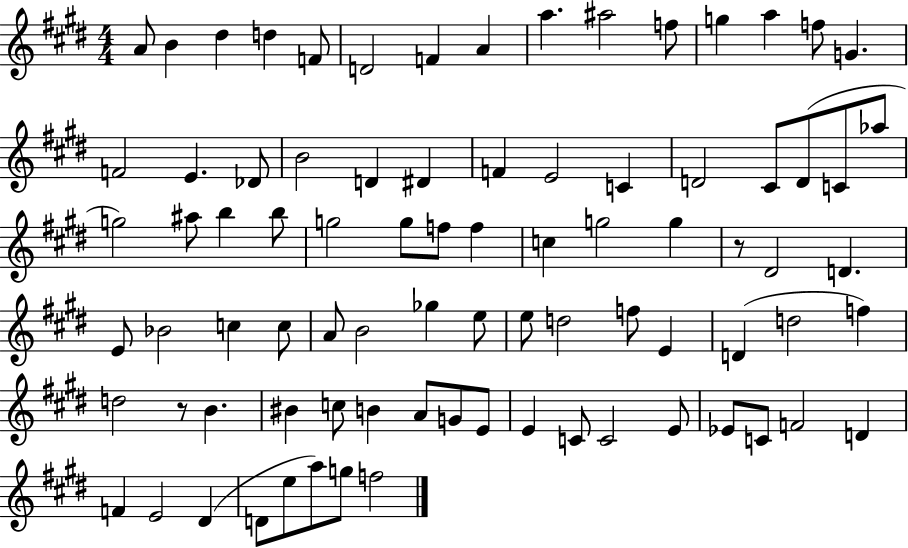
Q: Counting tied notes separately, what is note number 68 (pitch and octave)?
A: C4